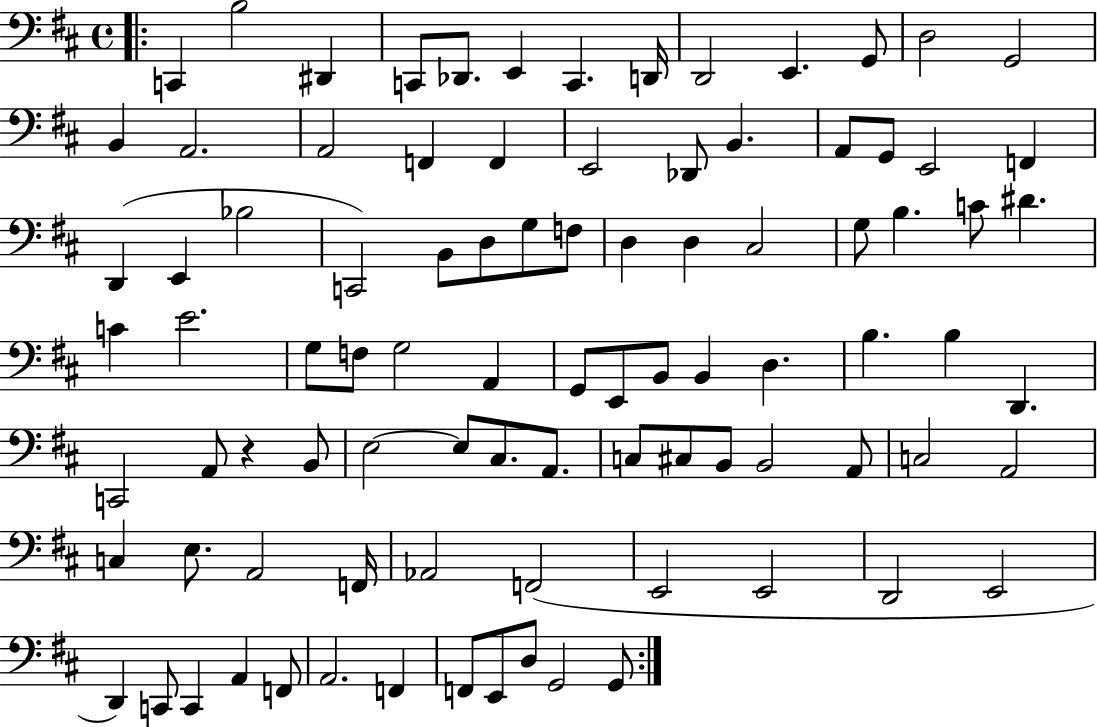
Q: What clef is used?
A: bass